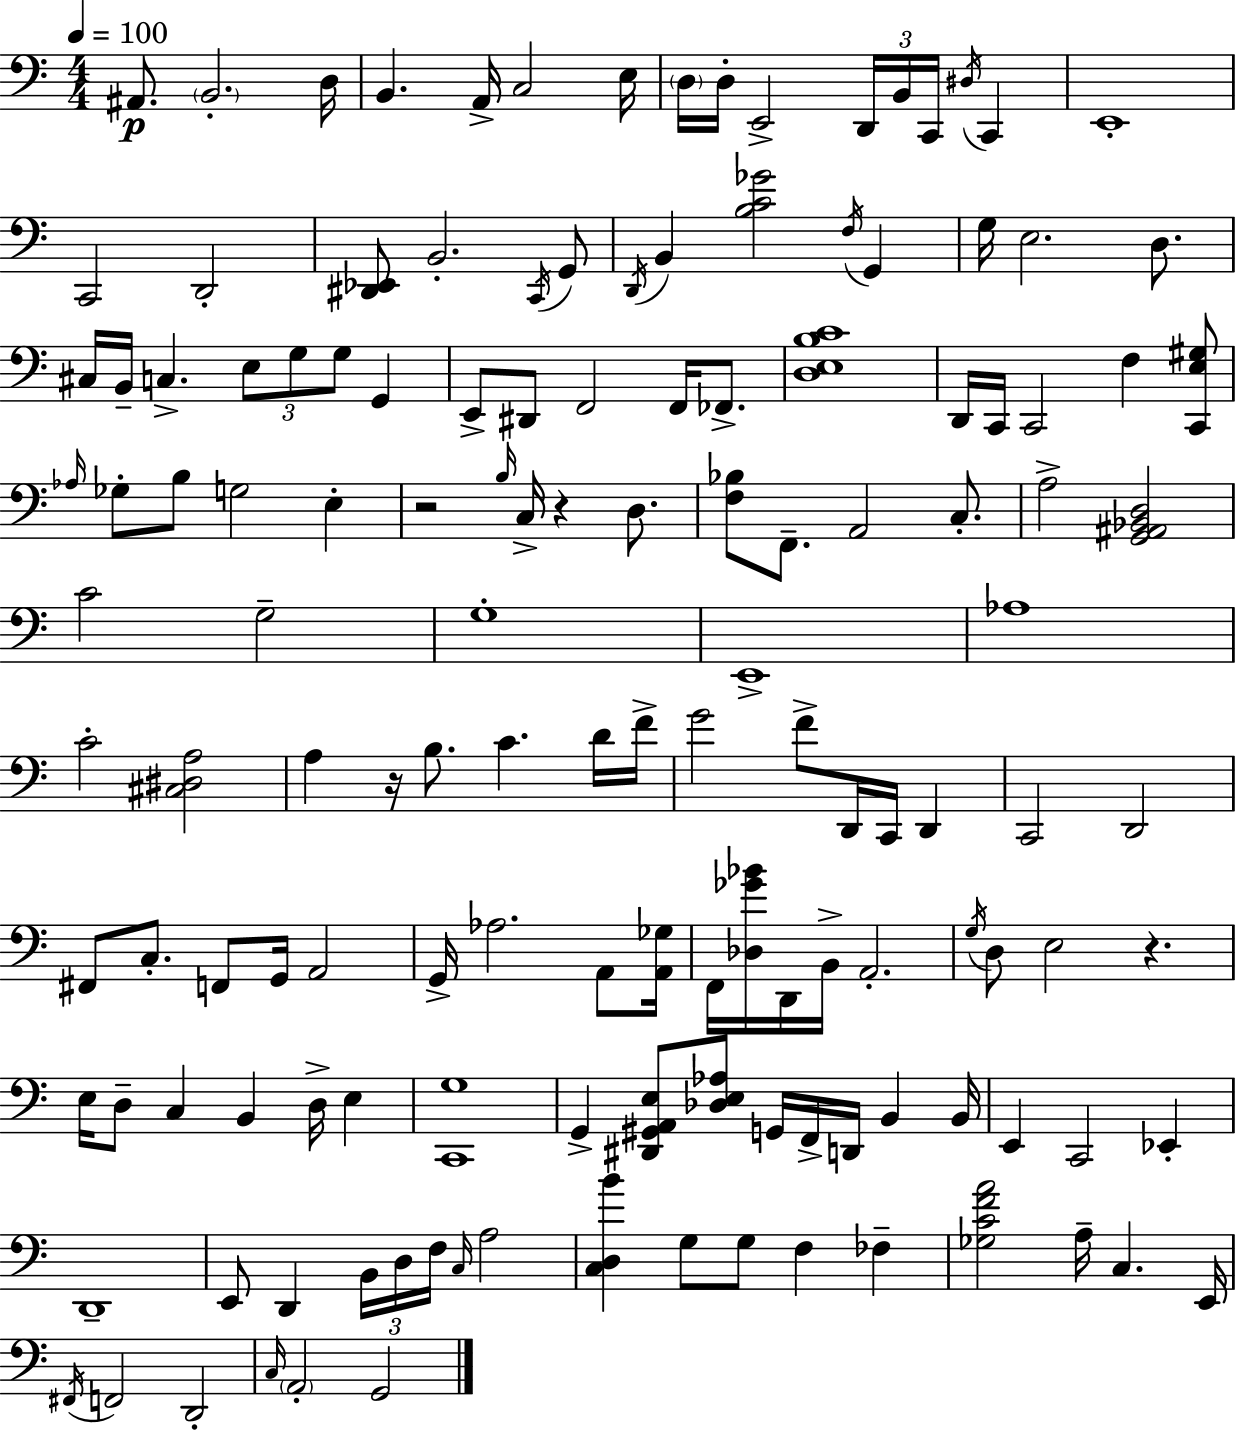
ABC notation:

X:1
T:
M:4/4
L:1/8
Q:1/4=100
K:Am clef=bass
!p!^A,,3/2 .B,,6 D,/2 | B,,3 !accent!A,,/2 C,4 E,/2 | D,/2 .D,/2 !accent!E,,4 (3D,,/2 B,,/2 C,,/2 {/^D,/2} C,,2 | .E,,8 |
C,,4 .D,,4 | [^D,,_E,,] .B,,6 {/C,,/2} G,, | {/D,,/2} B,,2 [B,C_G]4 {/F,/2} =G,,2 | G,/2 E,6 D,3/2 |
^C,/2 !tenuto!B,,/2 !accent!=C,3 (3E, G, G, G,,2 | !accent!E,, ^D,, F,,4 F,,/2 !accent!_F,,3/2 | [D,E,B,C]8 | D,,/2 C,,/2 C,,4 F,2 [C,,E,^G,] |
{_A,/2} ._G, B, =G,4 .E,2 | z4 {B,/2} !accent!C,/2 z2 D,3/2 | [F,_B,] !tenuto!F,,3/2 A,,4 .C,3/2 | !accent!A,4 [G,,^A,,_B,,D,]4 |
C4 !tenuto!G,4 | .G,8 | !accent!E,,8 | _A,8 |
.C4 [^C,^D,A,]4 | A,2 z/2 B,3/2 C3 D/2 !accent!F/2 | G4 !accent!F D,,/2 C,,/2 D,,2 | C,,4 D,,4 |
^F,, .C,3/2 =F,, G,,/2 A,,4 | !accent!G,,/2 _A,6 =A,, [=A,,_G,]/2 | F,,/2 [_D,_G_B]/2 =D,,/2 !accent!=B,,/2 .A,,6 | {/G,/2} D, E,4 z3 |
E,/2 !tenuto!D, C,2 B,,2 !accent!D,/2 E,2 | [C,,G,]8 | !accent!G,,2 [^D,,^G,,A,,E,] [_D,E,_A,] =G,,/2 !accent!F,,/2 =D,,/2 B,,2 B,,/2 | E,,2 C,,4 ._E,,2 |
!tenuto!D,,8 | E,, D,,2 (3B,,/2 D,/2 F,/2 {C,/2} A,4 | [C,D,B]2 G, G, F,2 !tenuto!_F,2 | [_G,CFA]4 !tenuto!A,/2 C,3 E,,/2 |
{/^F,,/2} =F,,4 .D,,4 | {C,/2} .A,,4 G,,4 |]